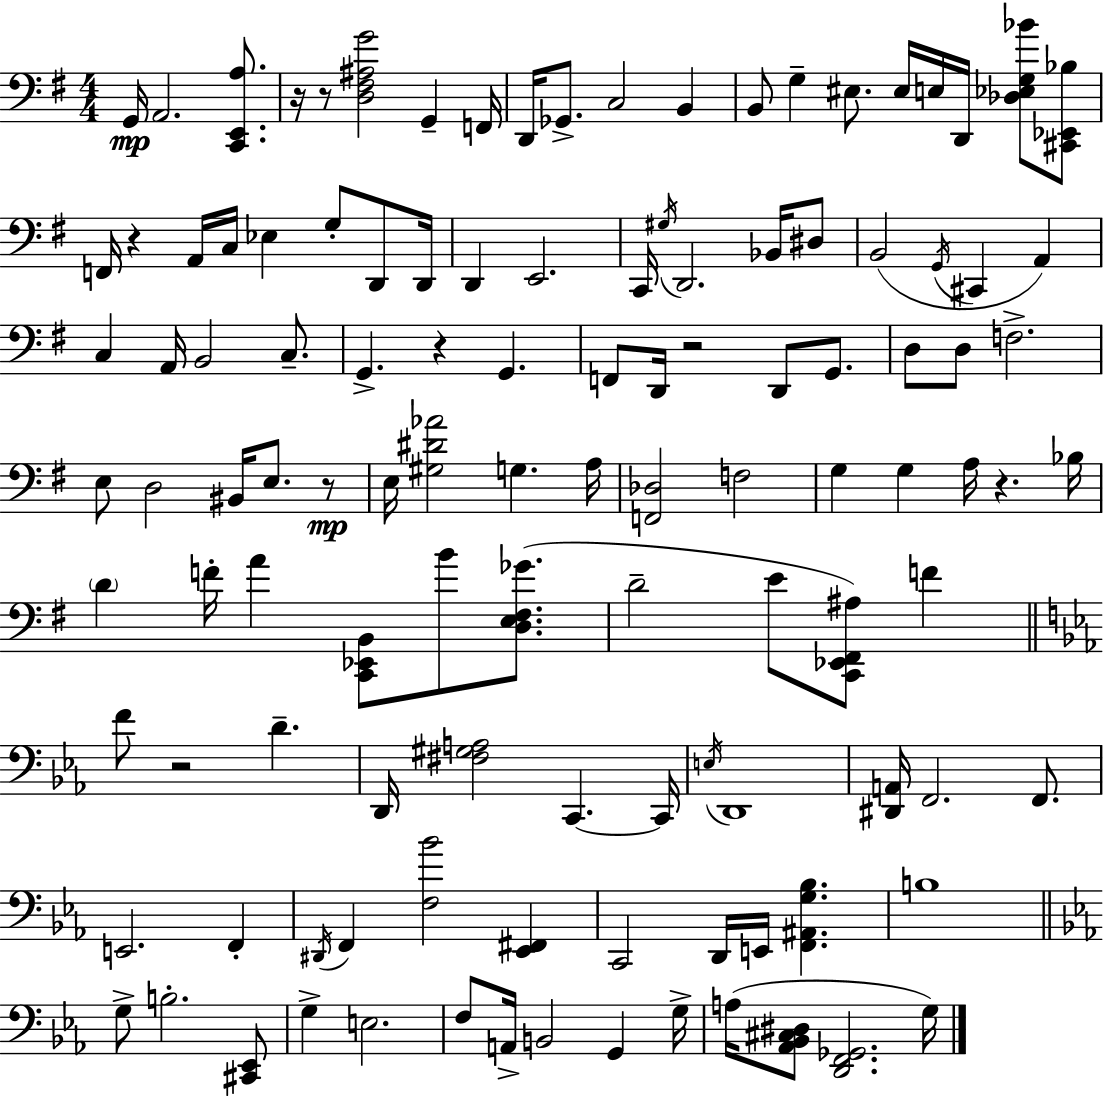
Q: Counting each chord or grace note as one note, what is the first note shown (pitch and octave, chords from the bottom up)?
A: G2